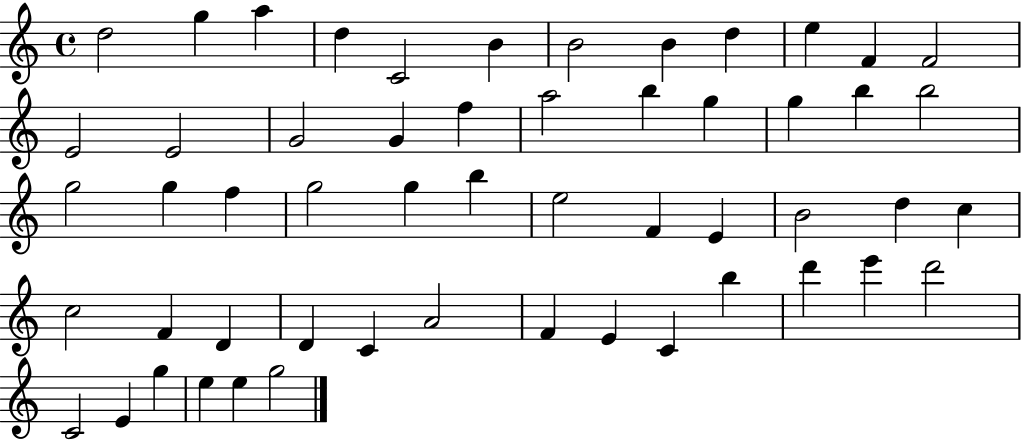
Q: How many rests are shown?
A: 0